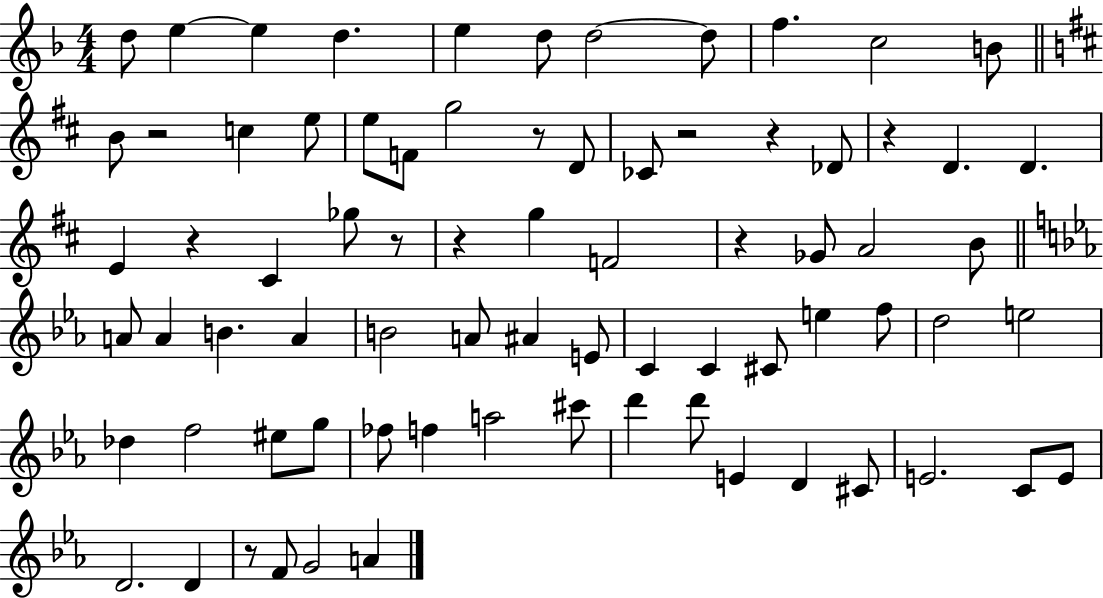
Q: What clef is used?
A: treble